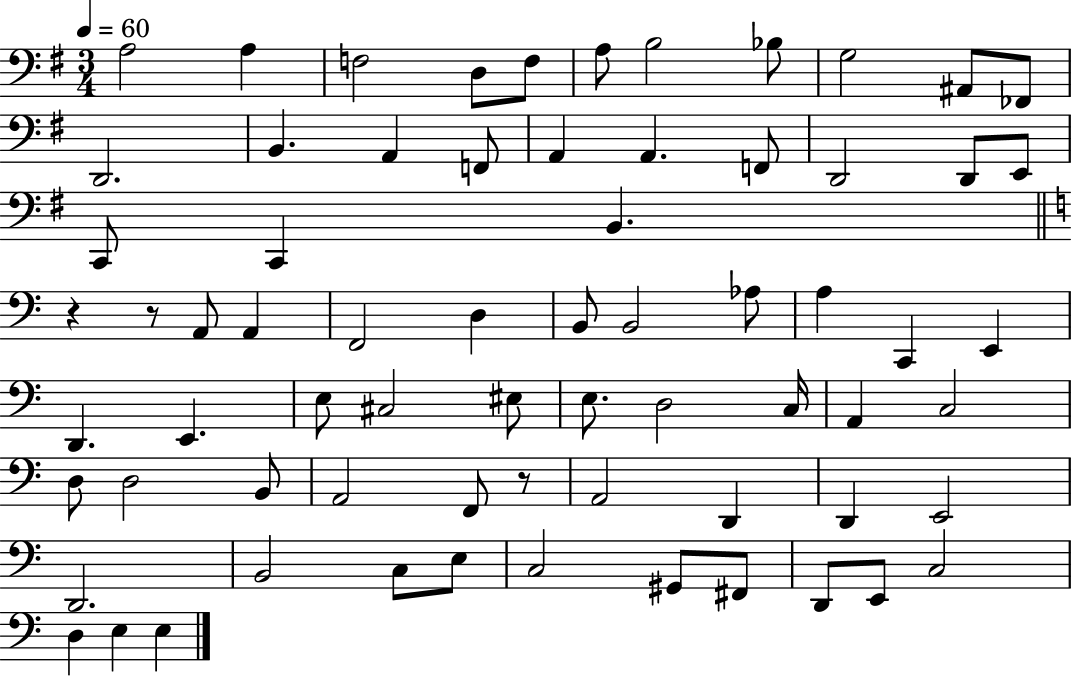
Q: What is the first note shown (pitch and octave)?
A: A3